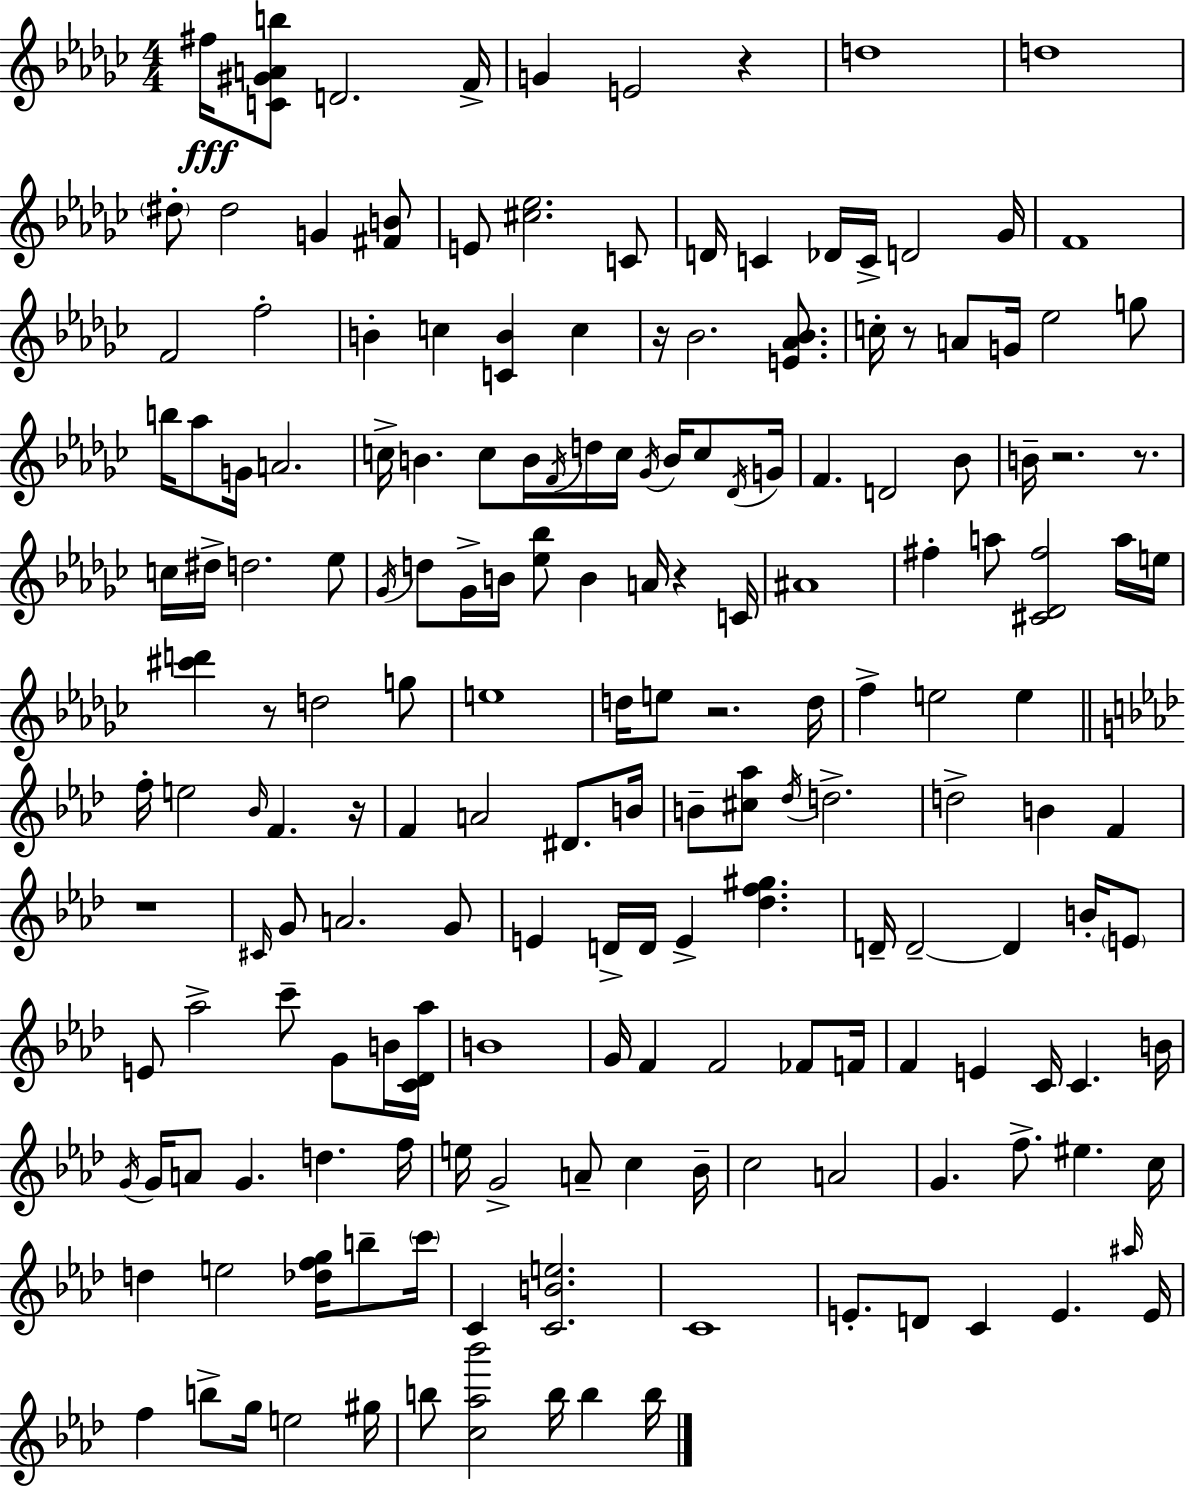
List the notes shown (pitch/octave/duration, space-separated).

F#5/s [C4,G#4,A4,B5]/e D4/h. F4/s G4/q E4/h R/q D5/w D5/w D#5/e D#5/h G4/q [F#4,B4]/e E4/e [C#5,Eb5]/h. C4/e D4/s C4/q Db4/s C4/s D4/h Gb4/s F4/w F4/h F5/h B4/q C5/q [C4,B4]/q C5/q R/s Bb4/h. [E4,Ab4,Bb4]/e. C5/s R/e A4/e G4/s Eb5/h G5/e B5/s Ab5/e G4/s A4/h. C5/s B4/q. C5/e B4/s {F4/s} D5/s C5/s {Gb4/s} B4/s C5/e {Db4/s} G4/s F4/q. D4/h Bb4/e B4/s R/h. R/e. C5/s D#5/s D5/h. Eb5/e {Gb4/s} D5/e Gb4/s B4/s [Eb5,Bb5]/e B4/q A4/s R/q C4/s A#4/w F#5/q A5/e [C#4,Db4,F#5]/h A5/s E5/s [C#6,D6]/q R/e D5/h G5/e E5/w D5/s E5/e R/h. D5/s F5/q E5/h E5/q F5/s E5/h {Bb4/s} F4/q. R/s F4/q A4/h D#4/e. B4/s B4/e [C#5,Ab5]/e {Db5/s} D5/h. D5/h B4/q F4/q R/w {C#4/s} G4/e A4/h. G4/e E4/q D4/s D4/s E4/q [Db5,F5,G#5]/q. D4/s D4/h D4/q B4/s E4/e E4/e Ab5/h C6/e G4/e B4/s [C4,Db4,Ab5]/s B4/w G4/s F4/q F4/h Fb4/e F4/s F4/q E4/q C4/s C4/q. B4/s {G4/s} G4/s A4/e G4/q. D5/q. F5/s E5/s G4/h A4/e C5/q Bb4/s C5/h A4/h G4/q. F5/e. E#5/q. C5/s D5/q E5/h [Db5,F5,G5]/s B5/e C6/s C4/q [C4,B4,E5]/h. C4/w E4/e. D4/e C4/q E4/q. {A#5/s} E4/s F5/q B5/e G5/s E5/h G#5/s B5/e [C5,Ab5,Bb6]/h B5/s B5/q B5/s